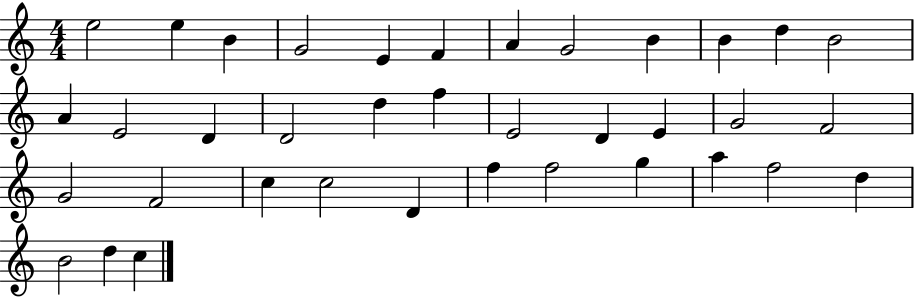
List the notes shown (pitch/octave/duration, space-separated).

E5/h E5/q B4/q G4/h E4/q F4/q A4/q G4/h B4/q B4/q D5/q B4/h A4/q E4/h D4/q D4/h D5/q F5/q E4/h D4/q E4/q G4/h F4/h G4/h F4/h C5/q C5/h D4/q F5/q F5/h G5/q A5/q F5/h D5/q B4/h D5/q C5/q